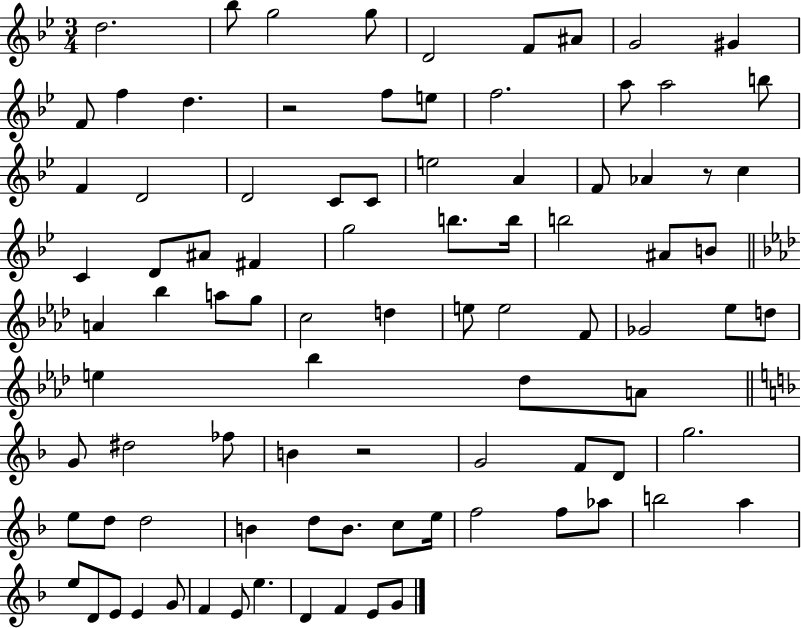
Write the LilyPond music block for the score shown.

{
  \clef treble
  \numericTimeSignature
  \time 3/4
  \key bes \major
  d''2. | bes''8 g''2 g''8 | d'2 f'8 ais'8 | g'2 gis'4 | \break f'8 f''4 d''4. | r2 f''8 e''8 | f''2. | a''8 a''2 b''8 | \break f'4 d'2 | d'2 c'8 c'8 | e''2 a'4 | f'8 aes'4 r8 c''4 | \break c'4 d'8 ais'8 fis'4 | g''2 b''8. b''16 | b''2 ais'8 b'8 | \bar "||" \break \key f \minor a'4 bes''4 a''8 g''8 | c''2 d''4 | e''8 e''2 f'8 | ges'2 ees''8 d''8 | \break e''4 bes''4 des''8 a'8 | \bar "||" \break \key f \major g'8 dis''2 fes''8 | b'4 r2 | g'2 f'8 d'8 | g''2. | \break e''8 d''8 d''2 | b'4 d''8 b'8. c''8 e''16 | f''2 f''8 aes''8 | b''2 a''4 | \break e''8 d'8 e'8 e'4 g'8 | f'4 e'8 e''4. | d'4 f'4 e'8 g'8 | \bar "|."
}